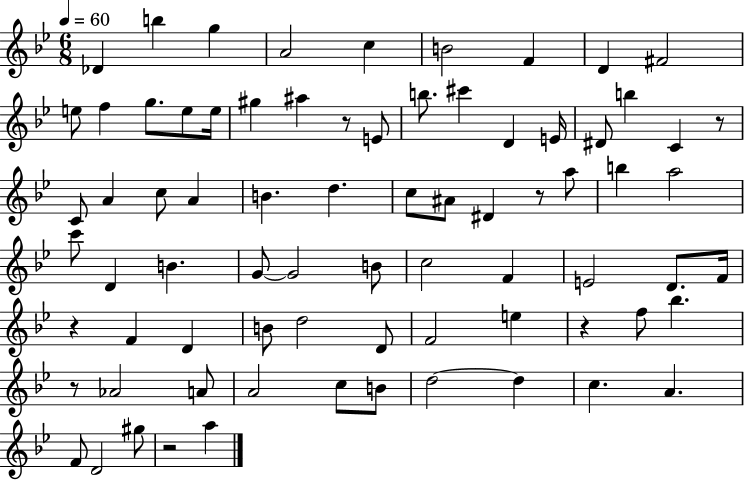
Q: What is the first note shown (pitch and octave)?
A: Db4